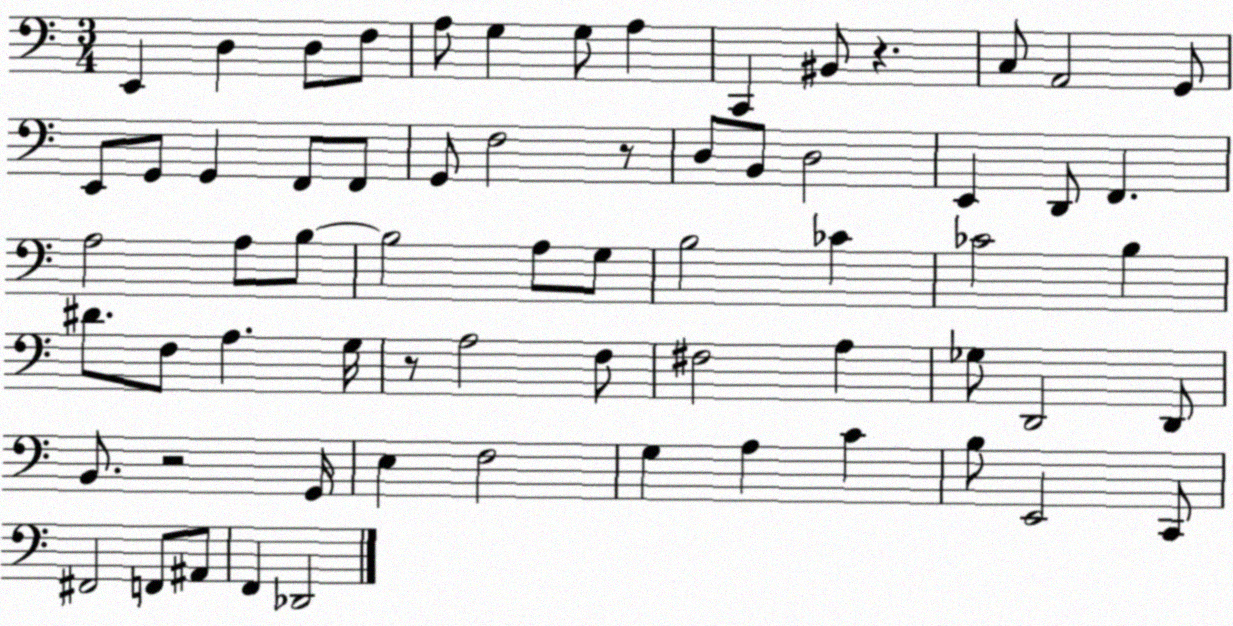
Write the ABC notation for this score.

X:1
T:
M:3/4
L:1/8
K:C clef=bass
E,,2 D,2 D, F, | A, G,2 G, A,2 | C,,2 ^B,, z3 | C, A,,4 G,, |
E,, G,, G,,2 F,, F,, | G,, F,4 z | D, B,, D,4 | E,,2 D,, F,,3 |
A,4 A, B,- | B,4 A, G, | B,4 _C2 | _C4 B,2 |
^D3/2 F, A,3 G,/2 | z A,4 F, | ^F,4 A,2 | _G, D,,4 D,, |
B,,3/2 z4 G,,/2 | E,2 F,4 | G,2 A,2 C2 | B, E,,4 C,, |
^F,,4 =F,, ^A,, | F,,2 _D,,4 |]